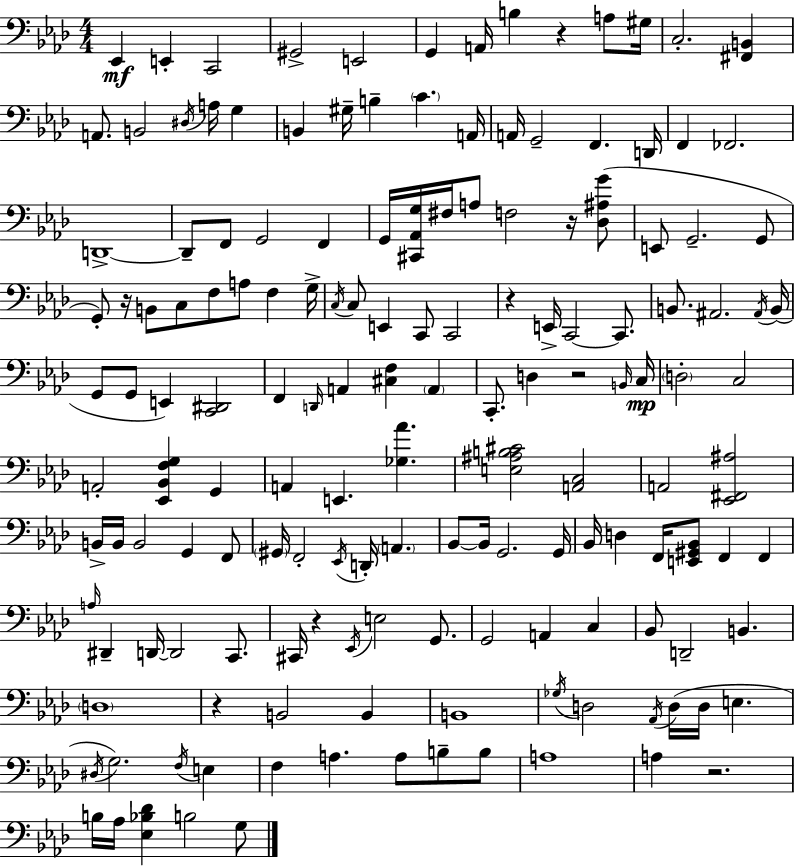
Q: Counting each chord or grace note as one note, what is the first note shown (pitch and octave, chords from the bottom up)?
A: Eb2